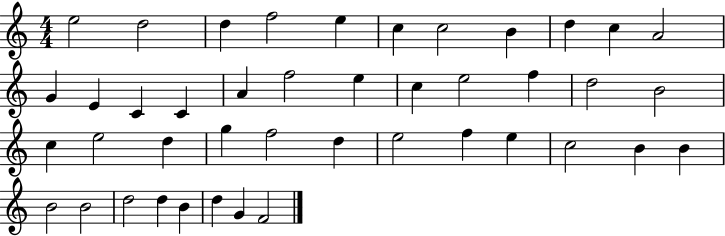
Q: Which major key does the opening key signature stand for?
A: C major